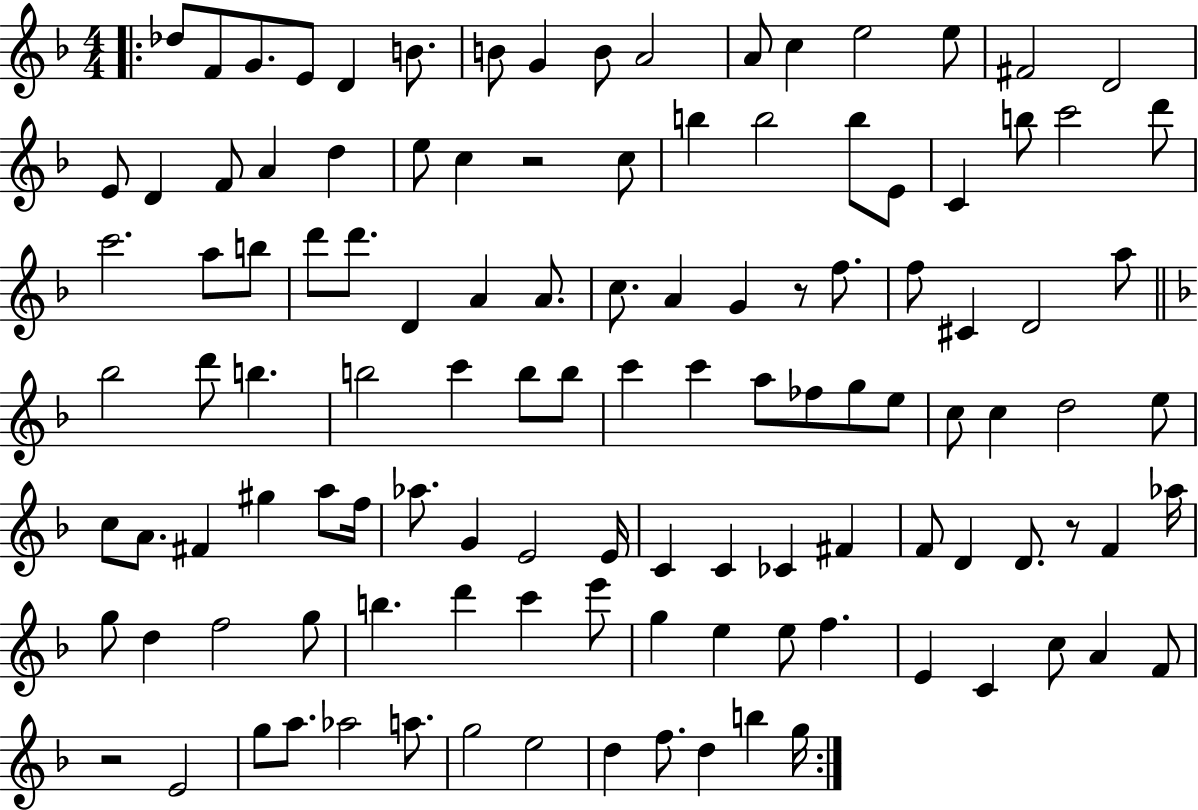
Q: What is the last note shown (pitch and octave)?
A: G5